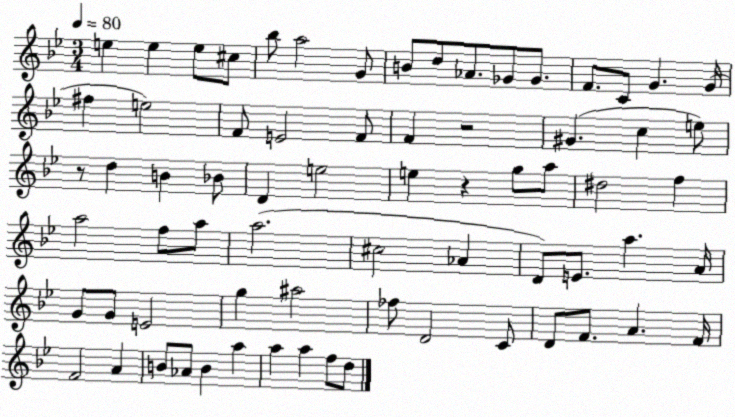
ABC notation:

X:1
T:
M:3/4
L:1/8
Q:1/4=80
K:Bb
=e2 =e2 =e ^c | b a4 G | =B d _A3/2 _G _G3/2 | F3/2 C G3 (G/2 |
^f2 =e4) | F =E4 F | F2 z4 | (^G3 c2 =e) |
z d2 =B2 _B | D2 =e4 | =e2 z2 g a | ^d4 f2 |
a4 f a | (a6 | ^c4 _A2 | D) =E3/2 a3 A/2 |
G G =E4 | g2 ^a4 | _f D4 C | D F3/2 A3 F/2 |
F4 A2 | =B _A =B2 =a2 | a2 a2 f d |]